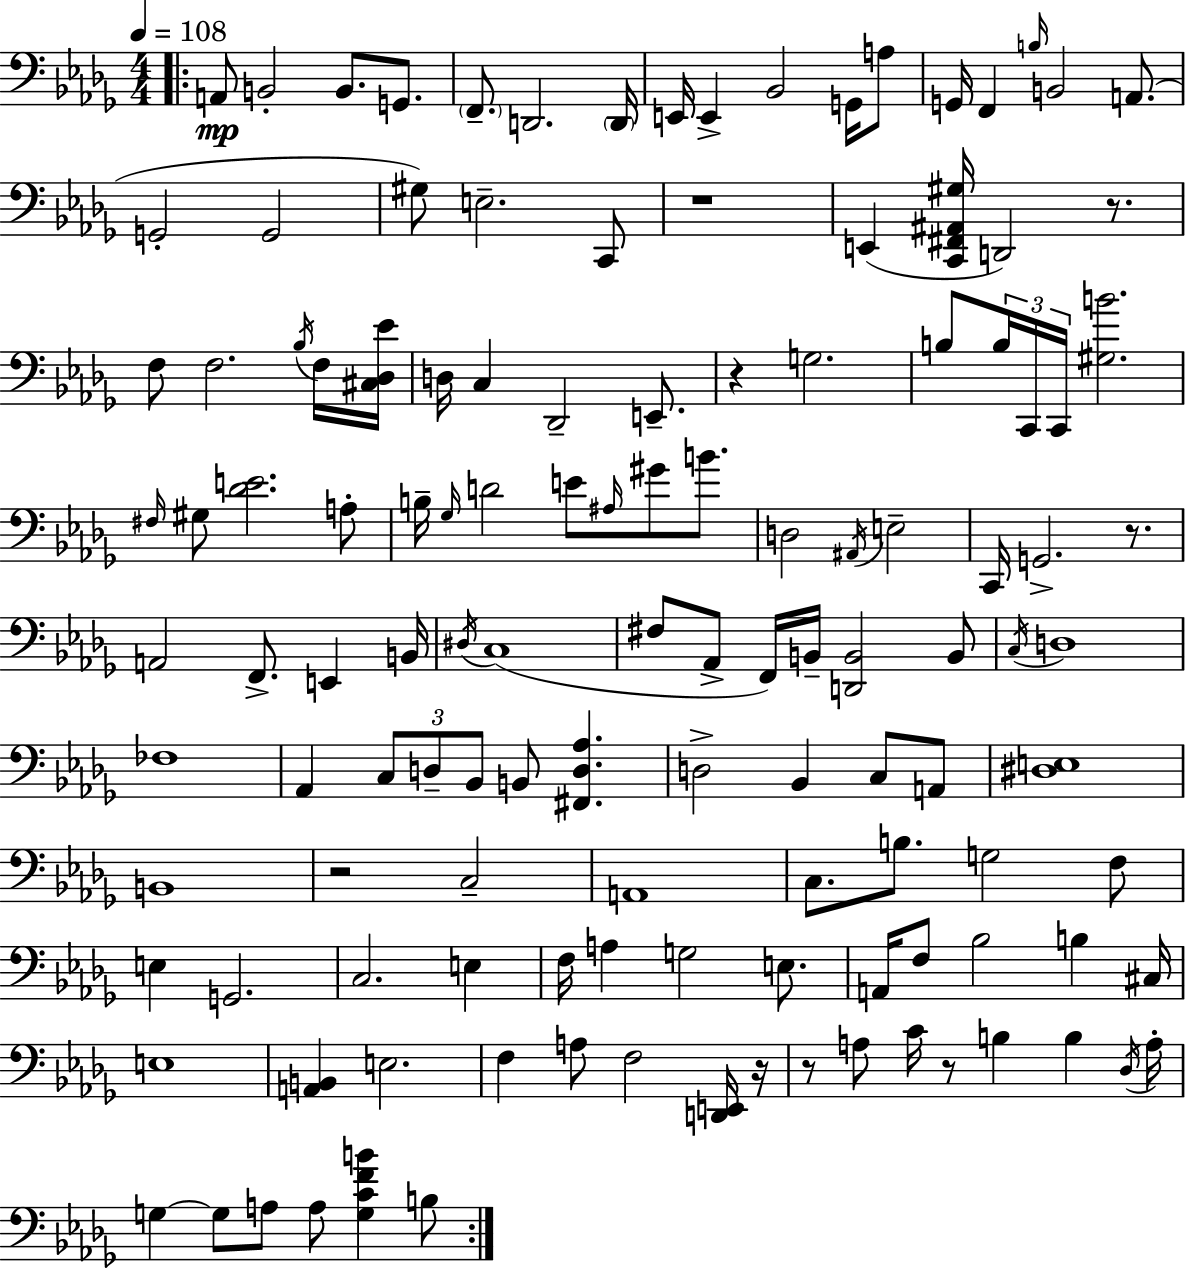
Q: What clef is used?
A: bass